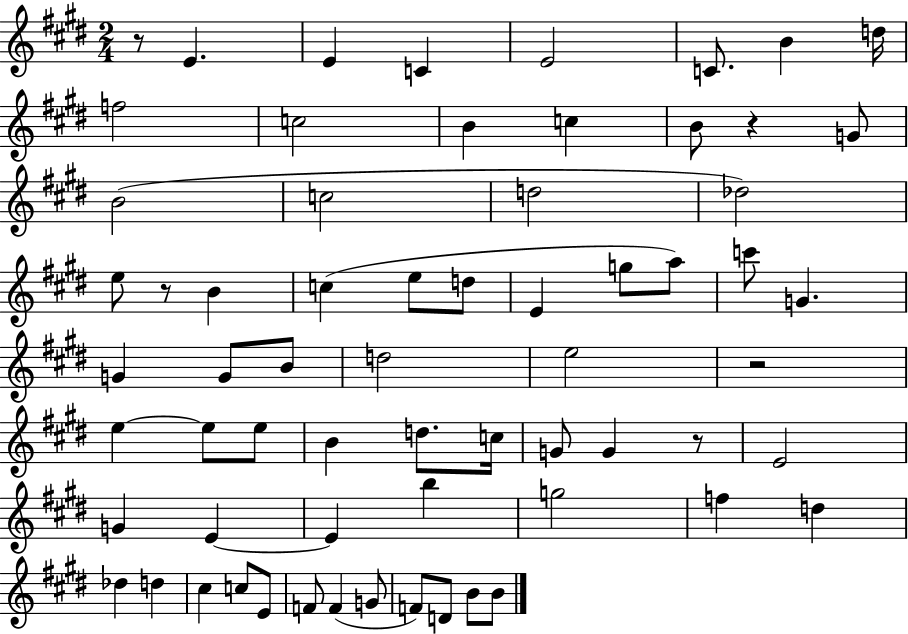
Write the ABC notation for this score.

X:1
T:
M:2/4
L:1/8
K:E
z E3 | E2 =C2 | E4 | =C3/2 B2 =d/2 |
=f4 | =c4 | B2 =c2 | B z2 =G |
(B4 | =c4 | =d4 | _d4) |
e z B2 | (=c2 e =d | E2 =g a) | =c' =G3 |
=G2 =G B | =d4 | e4 | z4 |
e2- e e | B2 =d3/2 =c/2 | =G =G2 z | E4 |
=G2 E2- | E2 b2 | =g4 | =f2 =d2 |
_d2 =d2 | c2 =c E | =F (=F2 =G | =F) =D B B |]